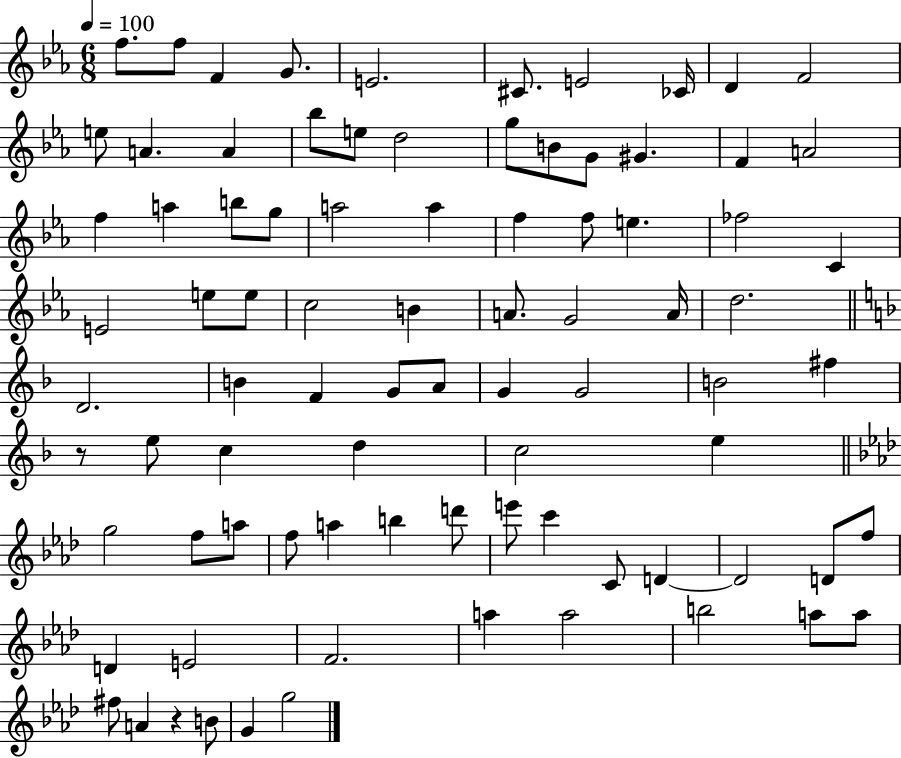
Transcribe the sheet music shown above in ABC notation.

X:1
T:
M:6/8
L:1/8
Q:1/4=100
K:Eb
f3/2 f F2 G3/2 | =E6 | ^C3/2 =E4 _C/2 | D2 F4 |
=e =A3 =A2 | b =e d4 | g =B G ^G3 | F2 =A4 |
f2 =a2 =b g | =a4 =a2 | f2 f =e3 | _f4 C2 |
=E4 =e =e | c4 =B2 | =A3/2 G4 =A/2 | d6 ||
K:F
D6 | =B2 F2 G A | G2 G4 | =B4 ^f2 |
z e c2 d2 | c4 e2 ||
K:Fm
g4 f =a | f =a2 =b2 =d' | =e' c'2 C =D2- | =D4 =D f |
=D2 =E4 | F6 | =a2 =a4 | =b4 =a =a |
^f =A2 z2 =B | G2 g4 |]